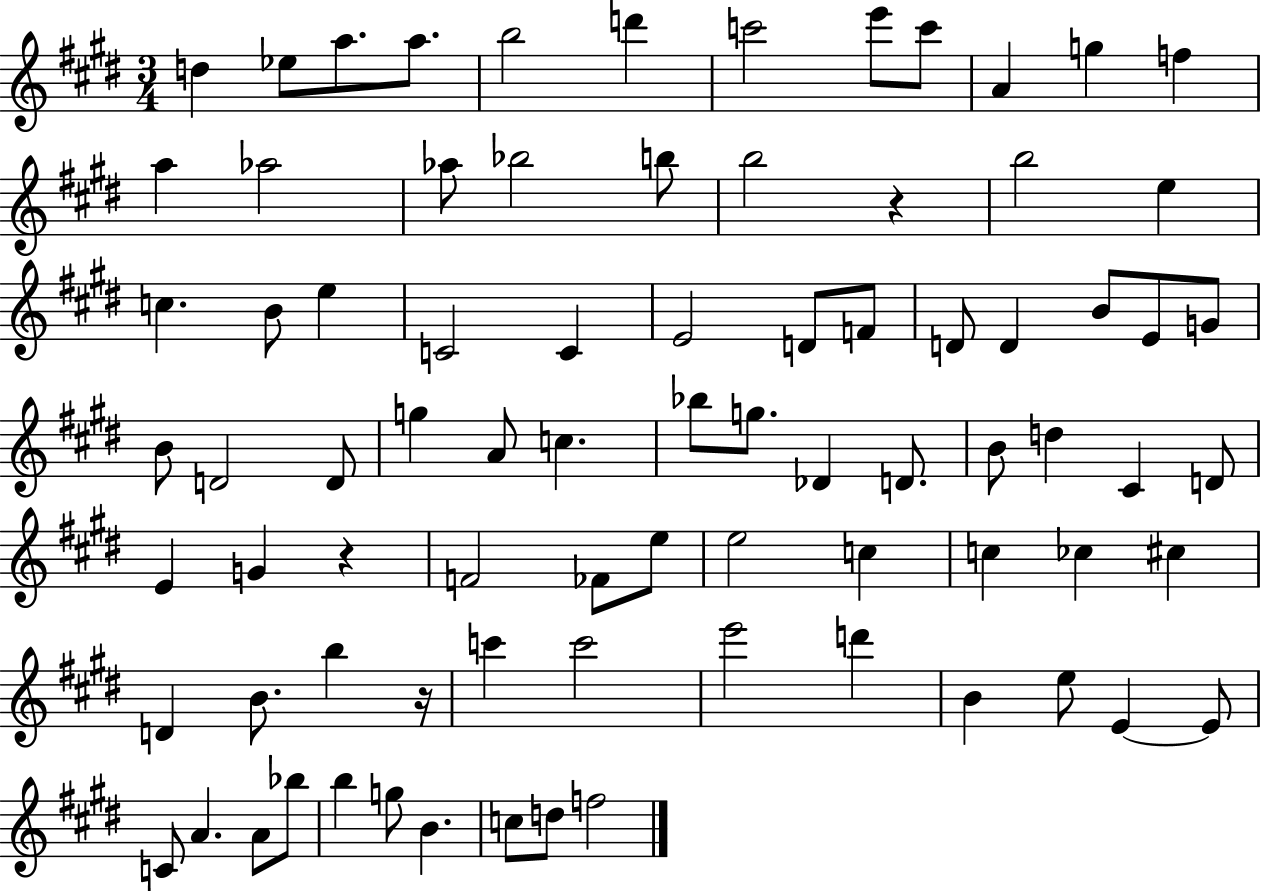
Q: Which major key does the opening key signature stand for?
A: E major